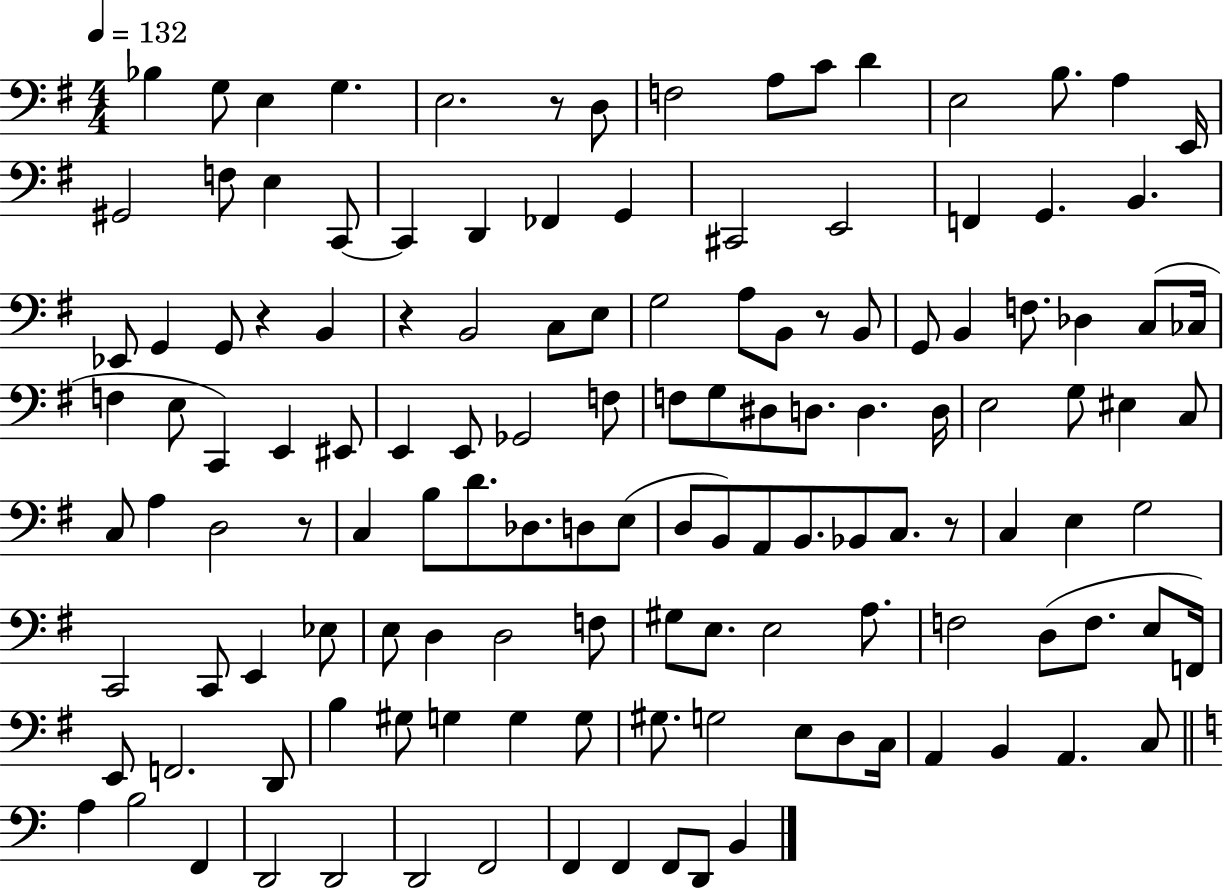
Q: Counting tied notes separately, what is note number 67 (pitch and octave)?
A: C3